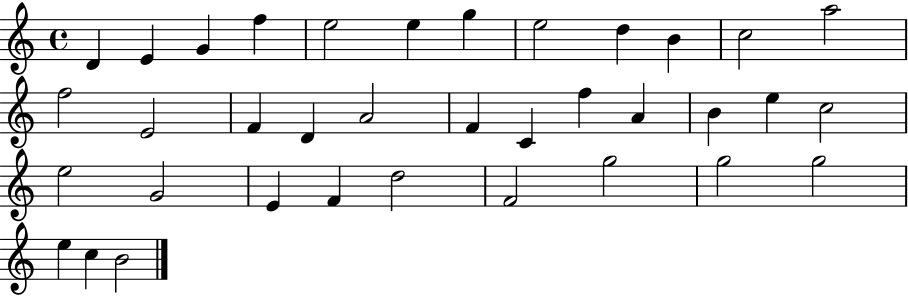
D4/q E4/q G4/q F5/q E5/h E5/q G5/q E5/h D5/q B4/q C5/h A5/h F5/h E4/h F4/q D4/q A4/h F4/q C4/q F5/q A4/q B4/q E5/q C5/h E5/h G4/h E4/q F4/q D5/h F4/h G5/h G5/h G5/h E5/q C5/q B4/h